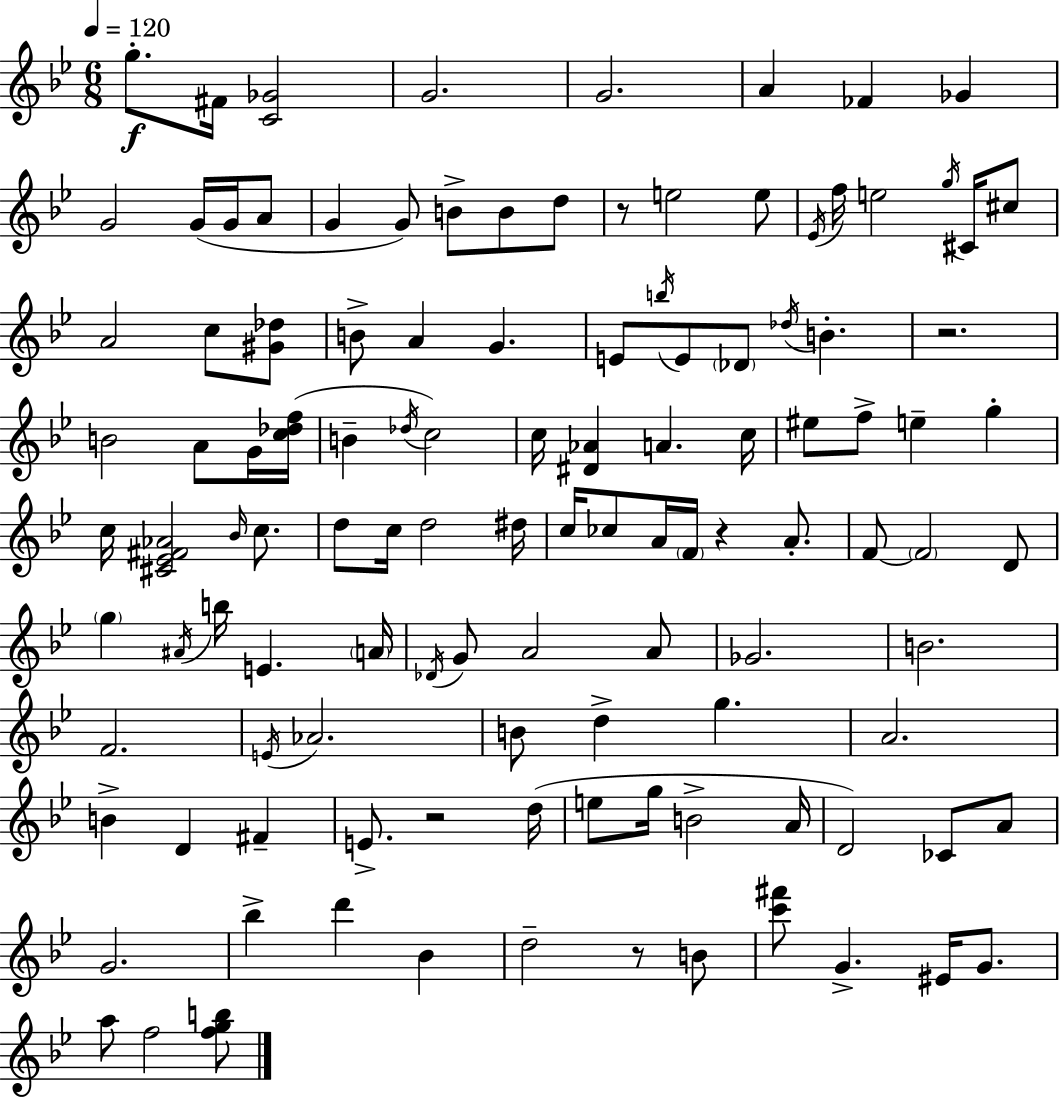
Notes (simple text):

G5/e. F#4/s [C4,Gb4]/h G4/h. G4/h. A4/q Fb4/q Gb4/q G4/h G4/s G4/s A4/e G4/q G4/e B4/e B4/e D5/e R/e E5/h E5/e {Eb4/s} F5/s E5/h {G5/s} C#4/s C#5/e A4/h C5/e [G#4,Db5]/e B4/e A4/q G4/q. E4/e {B5/s} E4/e Db4/e {Db5/s} B4/q. R/h. B4/h A4/e G4/s [C5,Db5,F5]/s B4/q {Db5/s} C5/h C5/s [D#4,Ab4]/q A4/q. C5/s E#5/e F5/e E5/q G5/q C5/s [C#4,Eb4,F#4,Ab4]/h {Bb4/s} C5/e. D5/e C5/s D5/h D#5/s C5/s Cb5/e A4/s F4/s R/q A4/e. F4/e F4/h D4/e G5/q {A#4/s} B5/s E4/q. A4/s {Db4/s} G4/e A4/h A4/e Gb4/h. B4/h. F4/h. {E4/s} Ab4/h. B4/e D5/q G5/q. A4/h. B4/q D4/q F#4/q E4/e. R/h D5/s E5/e G5/s B4/h A4/s D4/h Cb4/e A4/e G4/h. Bb5/q D6/q Bb4/q D5/h R/e B4/e [C6,F#6]/e G4/q. E#4/s G4/e. A5/e F5/h [F5,G5,B5]/e